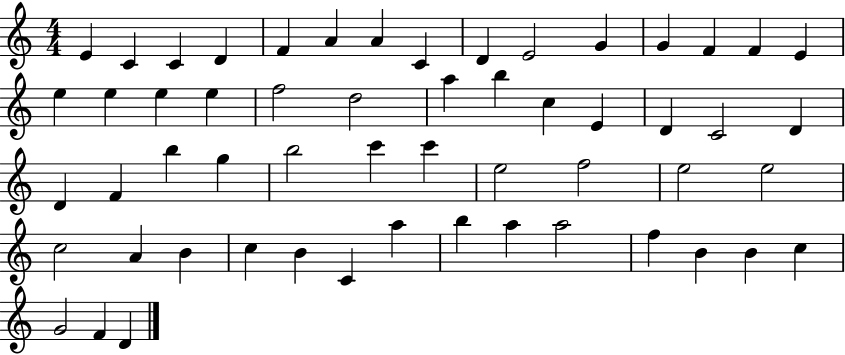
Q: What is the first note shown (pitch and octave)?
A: E4